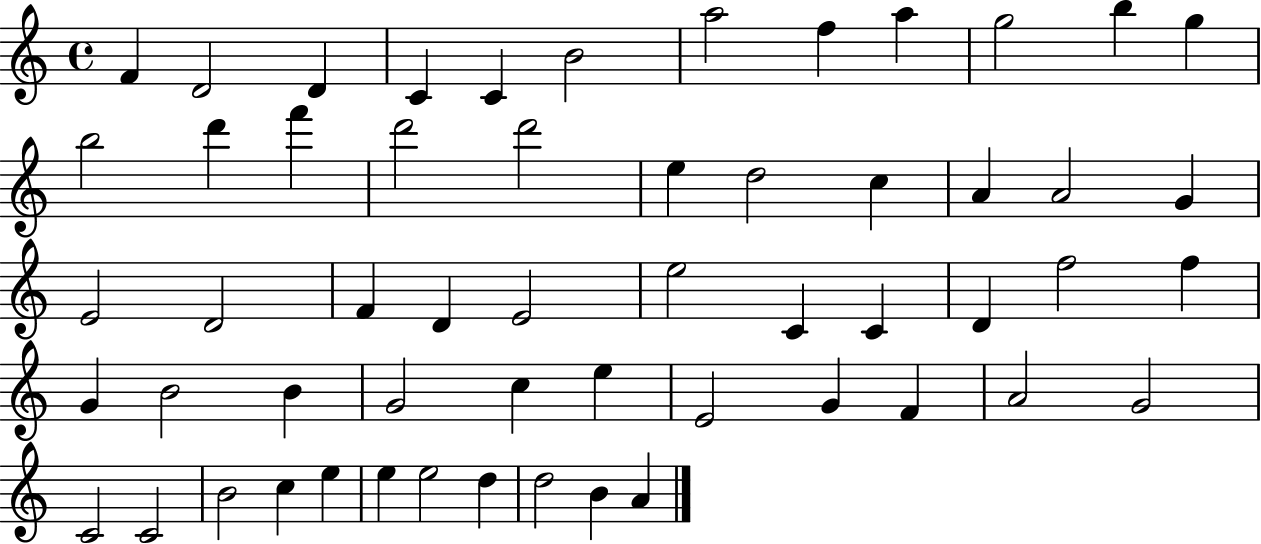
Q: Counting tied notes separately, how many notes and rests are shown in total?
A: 56